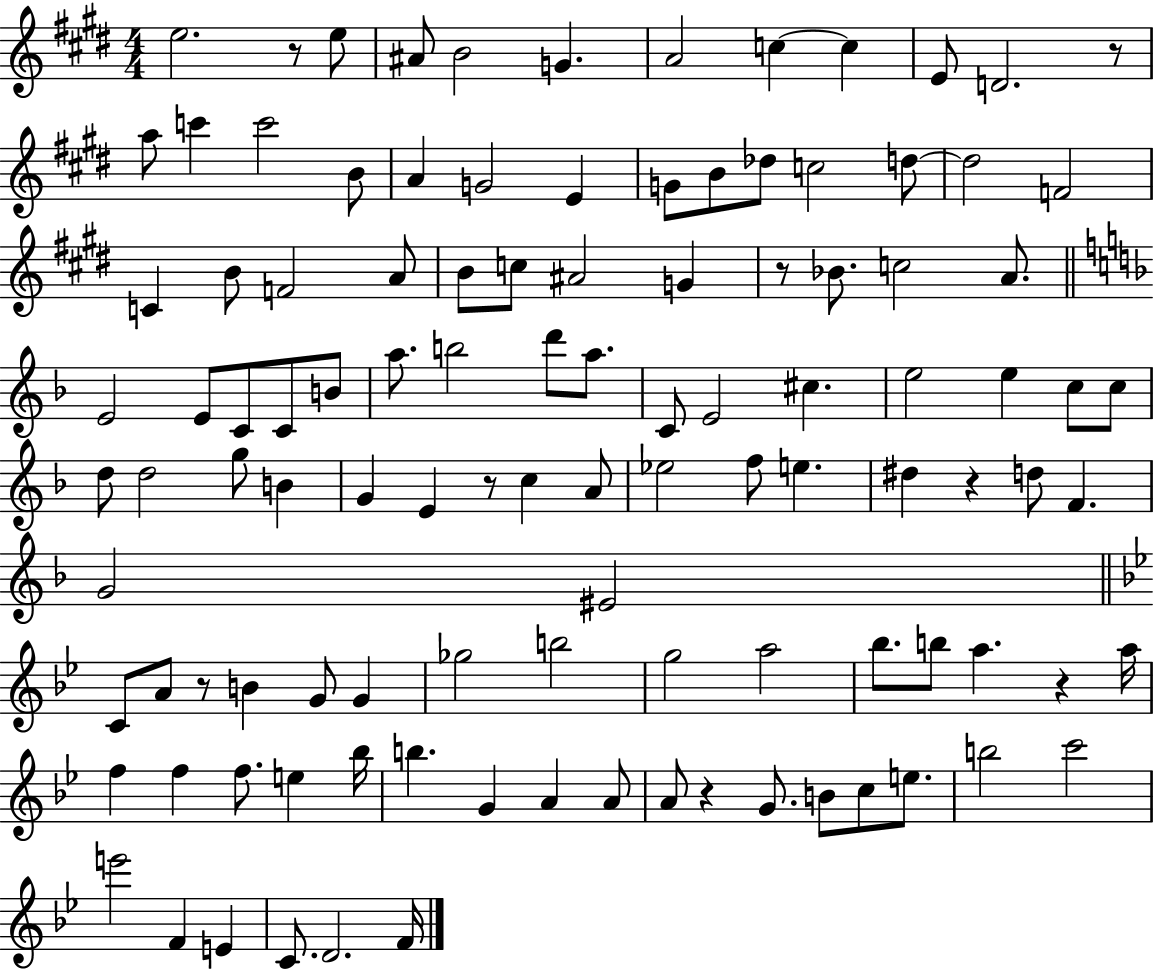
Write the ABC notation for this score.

X:1
T:
M:4/4
L:1/8
K:E
e6 z e | ^A B4 =G3 | A4 =c2- =c2 | E =D6 z |
a =c'2 =c'4 B | A2 =G4 E2 | =G B _d =c4 =d- | =d4 =F4 |
=C2 B =F4 A | B =c ^A4 =G2 | z _B3/2 =c4 A3/2 ||
K:Dm
E4 E C C =B | a3/2 =b4 d' a3/2 | C E4 ^c3 | e4 e2 c c |
d d4 g =B2 | G2 E2 z c2 A | _e4 f =e3 | ^d2 z2 =d F3 |
G4 ^E4 ||
K:Bb
C A z =B2 G G2 | _g4 =b4 | g4 a4 | b3/2 =b a3 z2 a/2 |
f2 f2 f3/2 =e2 b/2 | =b3 G2 A2 A | A z2 G3/2 =B c =e3/2 | =b4 c'4 |
=e'4 F2 =E2 | C3/2 D6 F/2 |]